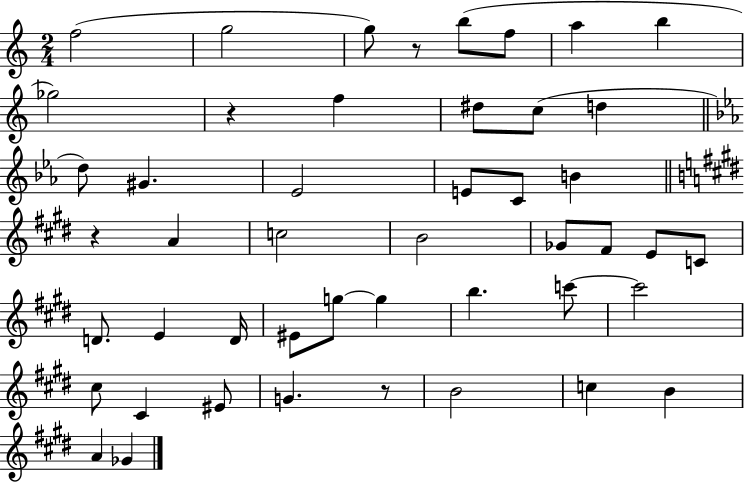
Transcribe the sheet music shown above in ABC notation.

X:1
T:
M:2/4
L:1/8
K:C
(f4 | g4 | g) z (b f | a2 b2 |
_g4) | z2 f2 | ^d (c =d2 ||
K:Eb
d) ^G3 | E4 | =E C =B2 ||
K:E
z2 A2 | =c4 | B4 | _G F E =C |
=D3/2 E2 =D/2 | ^E =g- =g2 | b3 =c'- | =c'4 |
c C2 ^E | =G3 z | B4 | =c2 B2 |
A2 _G2 |]